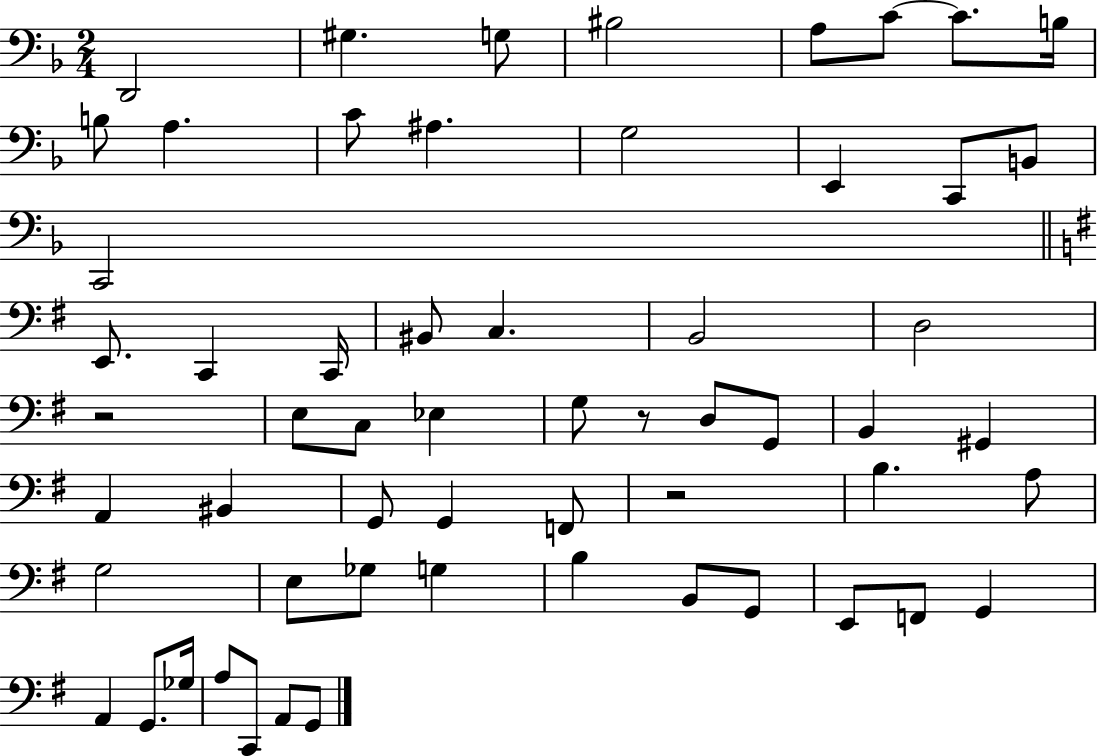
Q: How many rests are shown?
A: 3